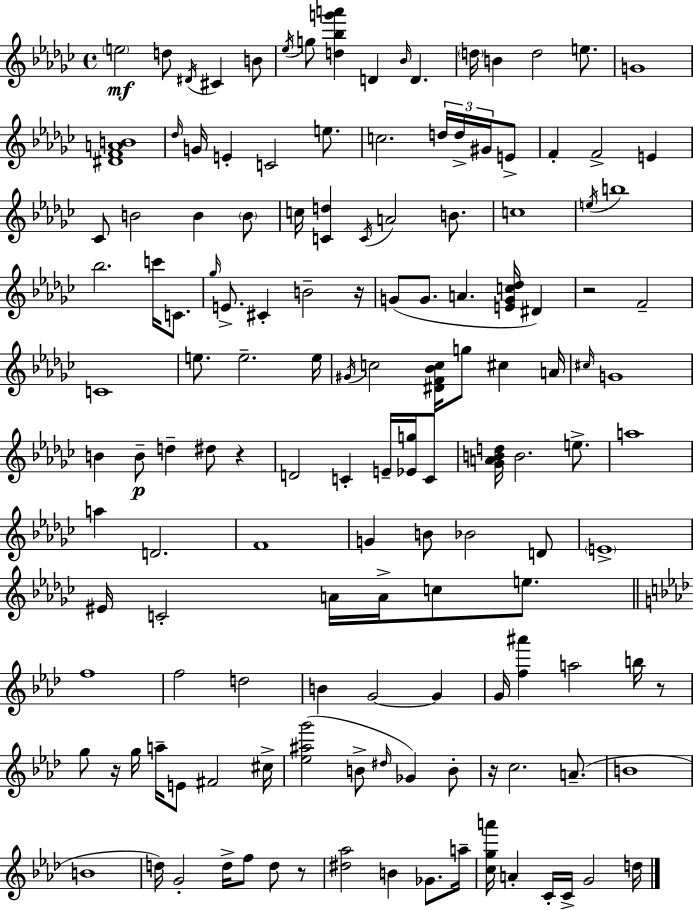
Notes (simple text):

E5/h D5/e {D#4/s} C#4/q B4/e {Eb5/s} G5/e [D5,Bb5,G6,A6]/q D4/q {Bb4/s} D4/q. D5/s B4/q D5/h E5/e. G4/w [D#4,F4,A4,B4]/w {Db5/s} G4/s E4/q C4/h E5/e. C5/h. 3(D5/s D5/s G#4/s) E4/e F4/q F4/h E4/q Cb4/e B4/h B4/q B4/e C5/s [C4,D5]/q {C4/s} A4/h B4/e. C5/w {E5/s} B5/w Bb5/h. C6/s C4/e. {Gb5/s} E4/e. C#4/q B4/h R/s G4/e G4/e. A4/q. [E4,G4,C5,Db5]/s D#4/q R/h F4/h C4/w E5/e. E5/h. E5/s {G#4/s} C5/h [D#4,F4,Bb4,C5]/s G5/e C#5/q A4/s {C#5/s} G4/w B4/q B4/e D5/q D#5/e R/q D4/h C4/q E4/s [Eb4,G5]/s C4/e [Gb4,A4,B4,D5]/s B4/h. E5/e. A5/w A5/q D4/h. F4/w G4/q B4/e Bb4/h D4/e E4/w E#4/s C4/h A4/s A4/s C5/e E5/e. F5/w F5/h D5/h B4/q G4/h G4/q G4/s [F5,A#6]/q A5/h B5/s R/e G5/e R/s G5/s A5/s E4/e F#4/h C#5/s [Eb5,A#5,G6]/h B4/e {D#5/s} Gb4/q B4/e R/s C5/h. A4/e. B4/w B4/w D5/s G4/h D5/s F5/e D5/e R/e [D#5,Ab5]/h B4/q Gb4/e. A5/s [C5,G5,A6]/s A4/q C4/s C4/s G4/h D5/s